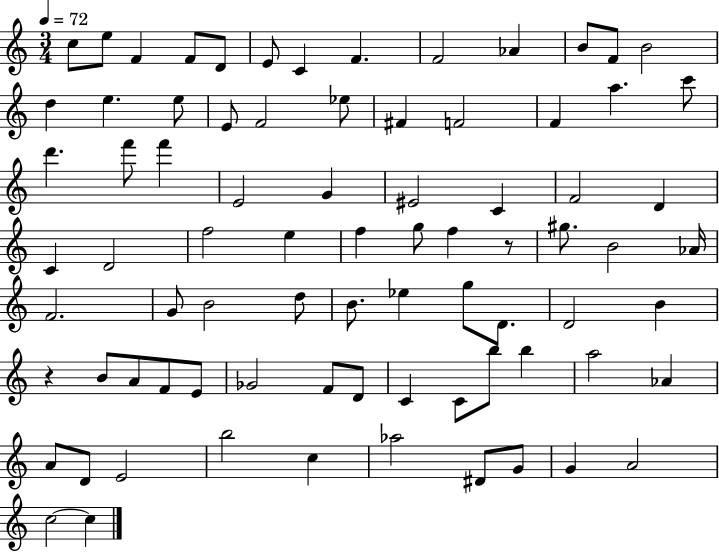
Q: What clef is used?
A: treble